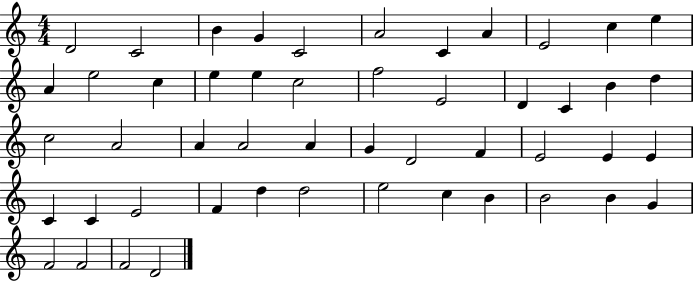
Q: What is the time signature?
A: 4/4